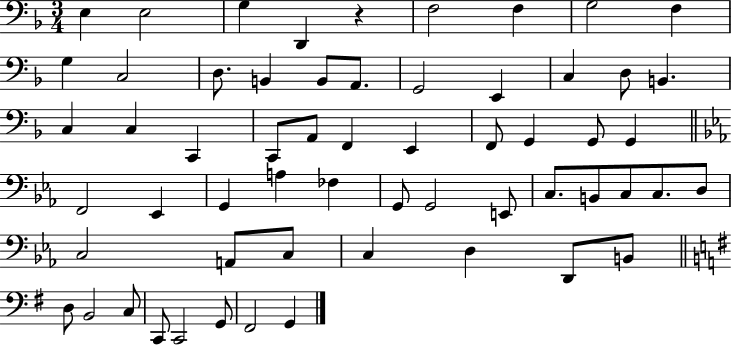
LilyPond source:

{
  \clef bass
  \numericTimeSignature
  \time 3/4
  \key f \major
  e4 e2 | g4 d,4 r4 | f2 f4 | g2 f4 | \break g4 c2 | d8. b,4 b,8 a,8. | g,2 e,4 | c4 d8 b,4. | \break c4 c4 c,4 | c,8 a,8 f,4 e,4 | f,8 g,4 g,8 g,4 | \bar "||" \break \key ees \major f,2 ees,4 | g,4 a4 fes4 | g,8 g,2 e,8 | c8. b,8 c8 c8. d8 | \break c2 a,8 c8 | c4 d4 d,8 b,8 | \bar "||" \break \key g \major d8 b,2 c8 | c,8 c,2 g,8 | fis,2 g,4 | \bar "|."
}